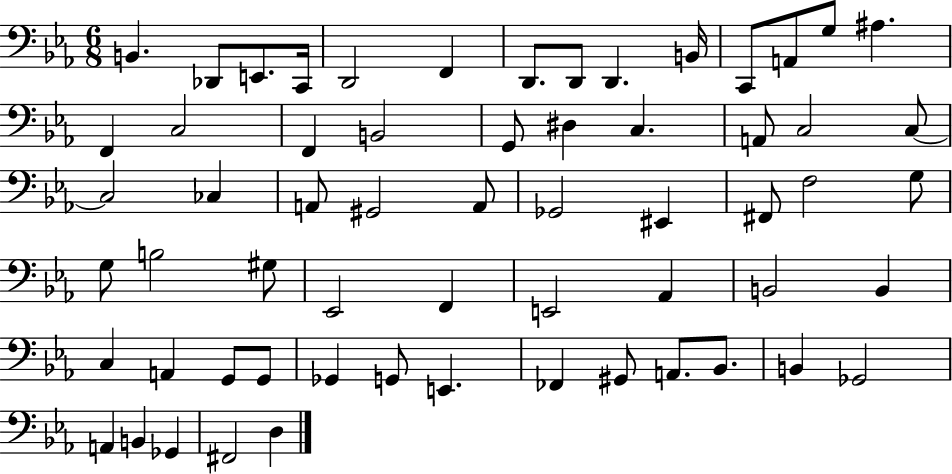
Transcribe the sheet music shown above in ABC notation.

X:1
T:
M:6/8
L:1/8
K:Eb clef=bass
=B,,3 _D,, =E,,3/2 C,,/2 | D,,4 F,,2 | D,,3/2 D,, D,,3 =B,,/2 | C,, =A,, G, ^A,3 |
F,,2 C,4 | F,,2 =B,,4 | G,, ^D,2 C,3 | =A,, C,4 C,- |
C,4 _C,2 | =A,, ^G,,4 =A,, | _G,,4 ^E,,2 | ^F,, =F,4 G, |
G, =B,4 ^G, | E,,4 F,,2 | =E,,4 A,,2 | =B,,4 =B,,2 |
C,2 =A,,2 G,, G,, | _G,,2 =G,, =E,,3 | _F,,2 ^G,, =A,,3/2 B,,3/2 | =B,,2 _G,,4 |
=A,,2 =B,,2 _G,,2 | ^F,,4 D,2 |]